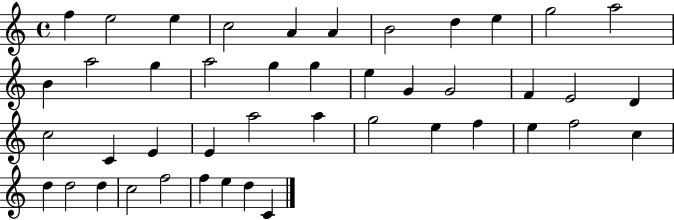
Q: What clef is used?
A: treble